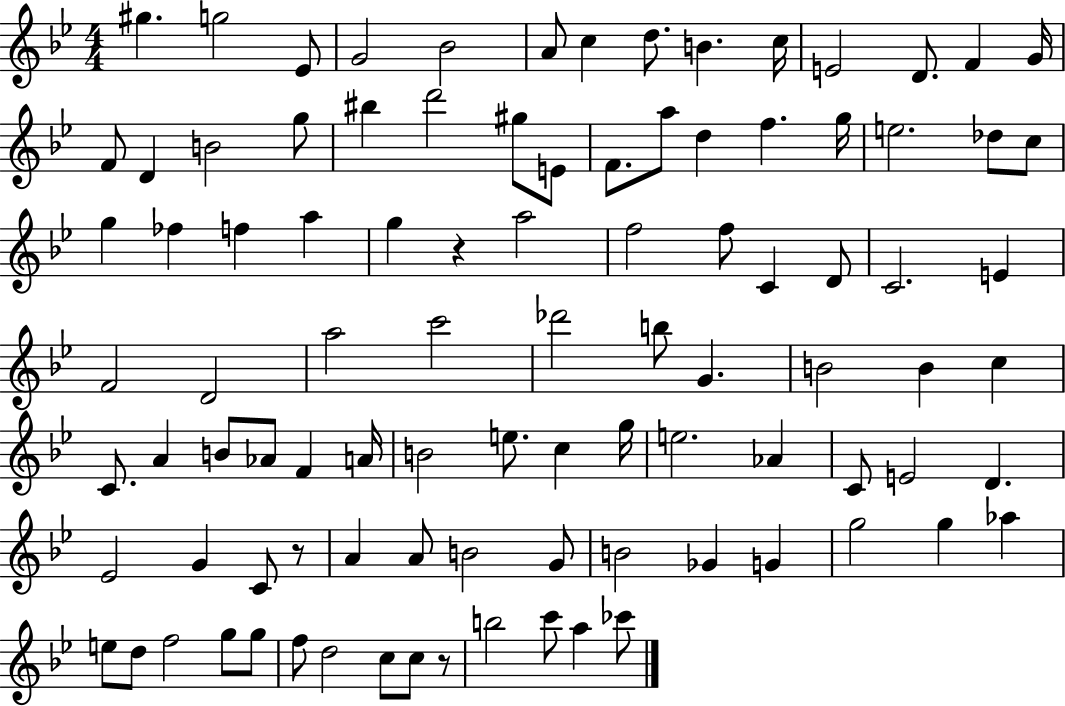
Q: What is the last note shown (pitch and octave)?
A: Cb6